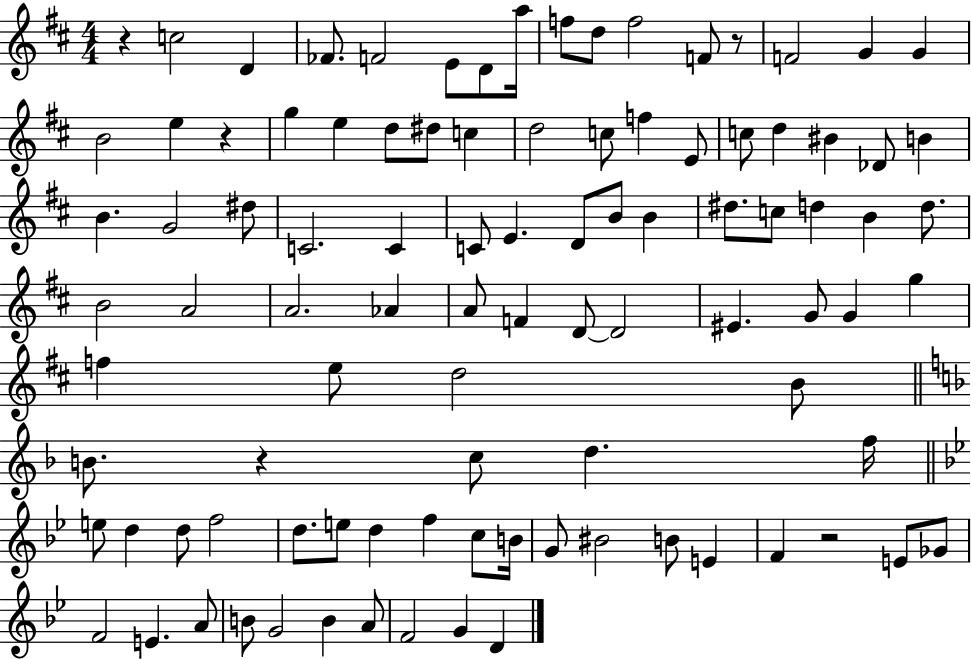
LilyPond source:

{
  \clef treble
  \numericTimeSignature
  \time 4/4
  \key d \major
  r4 c''2 d'4 | fes'8. f'2 e'8 d'8 a''16 | f''8 d''8 f''2 f'8 r8 | f'2 g'4 g'4 | \break b'2 e''4 r4 | g''4 e''4 d''8 dis''8 c''4 | d''2 c''8 f''4 e'8 | c''8 d''4 bis'4 des'8 b'4 | \break b'4. g'2 dis''8 | c'2. c'4 | c'8 e'4. d'8 b'8 b'4 | dis''8. c''8 d''4 b'4 d''8. | \break b'2 a'2 | a'2. aes'4 | a'8 f'4 d'8~ d'2 | eis'4. g'8 g'4 g''4 | \break f''4 e''8 d''2 b'8 | \bar "||" \break \key f \major b'8. r4 c''8 d''4. f''16 | \bar "||" \break \key bes \major e''8 d''4 d''8 f''2 | d''8. e''8 d''4 f''4 c''8 b'16 | g'8 bis'2 b'8 e'4 | f'4 r2 e'8 ges'8 | \break f'2 e'4. a'8 | b'8 g'2 b'4 a'8 | f'2 g'4 d'4 | \bar "|."
}